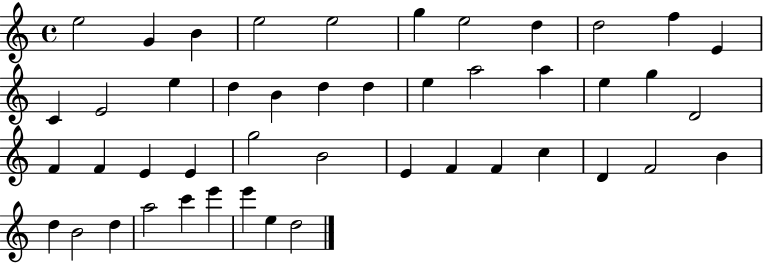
X:1
T:
M:C
L:1/8
K:C
e4 G2 B2 | e4 e4 | g2 e4 d2 | d4 f2 E2 |
C2 E4 e2 | d2 B2 d2 d2 | e2 a4 a2 | e2 g2 D4 |
F2 F2 E2 E2 | g4 B4 | E2 F2 F2 c2 | D2 F4 B2 |
d2 B4 d2 | a4 c'2 e'2 | e'2 e2 d4 |]